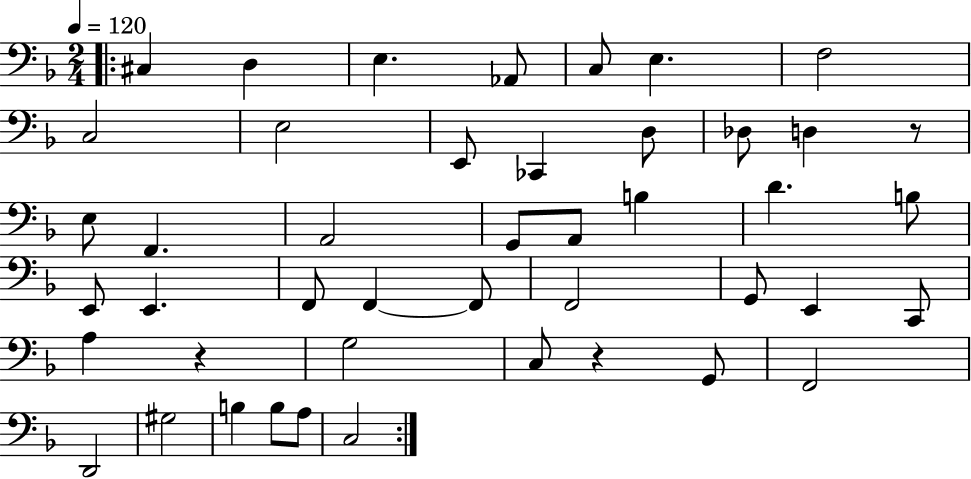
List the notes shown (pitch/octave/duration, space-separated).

C#3/q D3/q E3/q. Ab2/e C3/e E3/q. F3/h C3/h E3/h E2/e Cb2/q D3/e Db3/e D3/q R/e E3/e F2/q. A2/h G2/e A2/e B3/q D4/q. B3/e E2/e E2/q. F2/e F2/q F2/e F2/h G2/e E2/q C2/e A3/q R/q G3/h C3/e R/q G2/e F2/h D2/h G#3/h B3/q B3/e A3/e C3/h